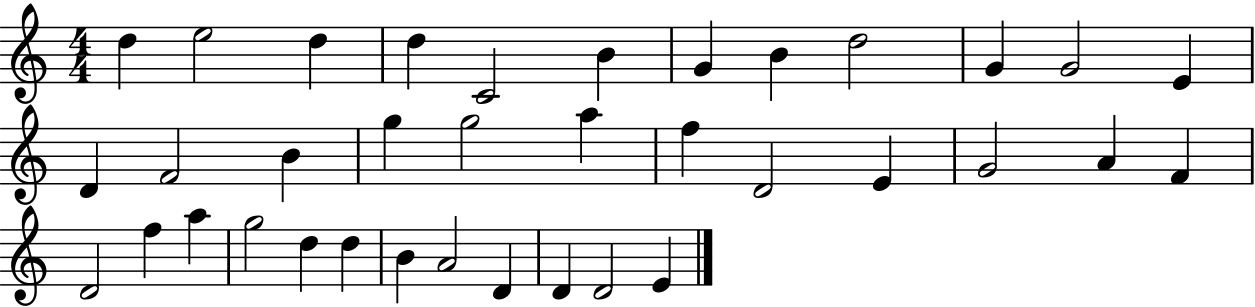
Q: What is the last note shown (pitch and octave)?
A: E4